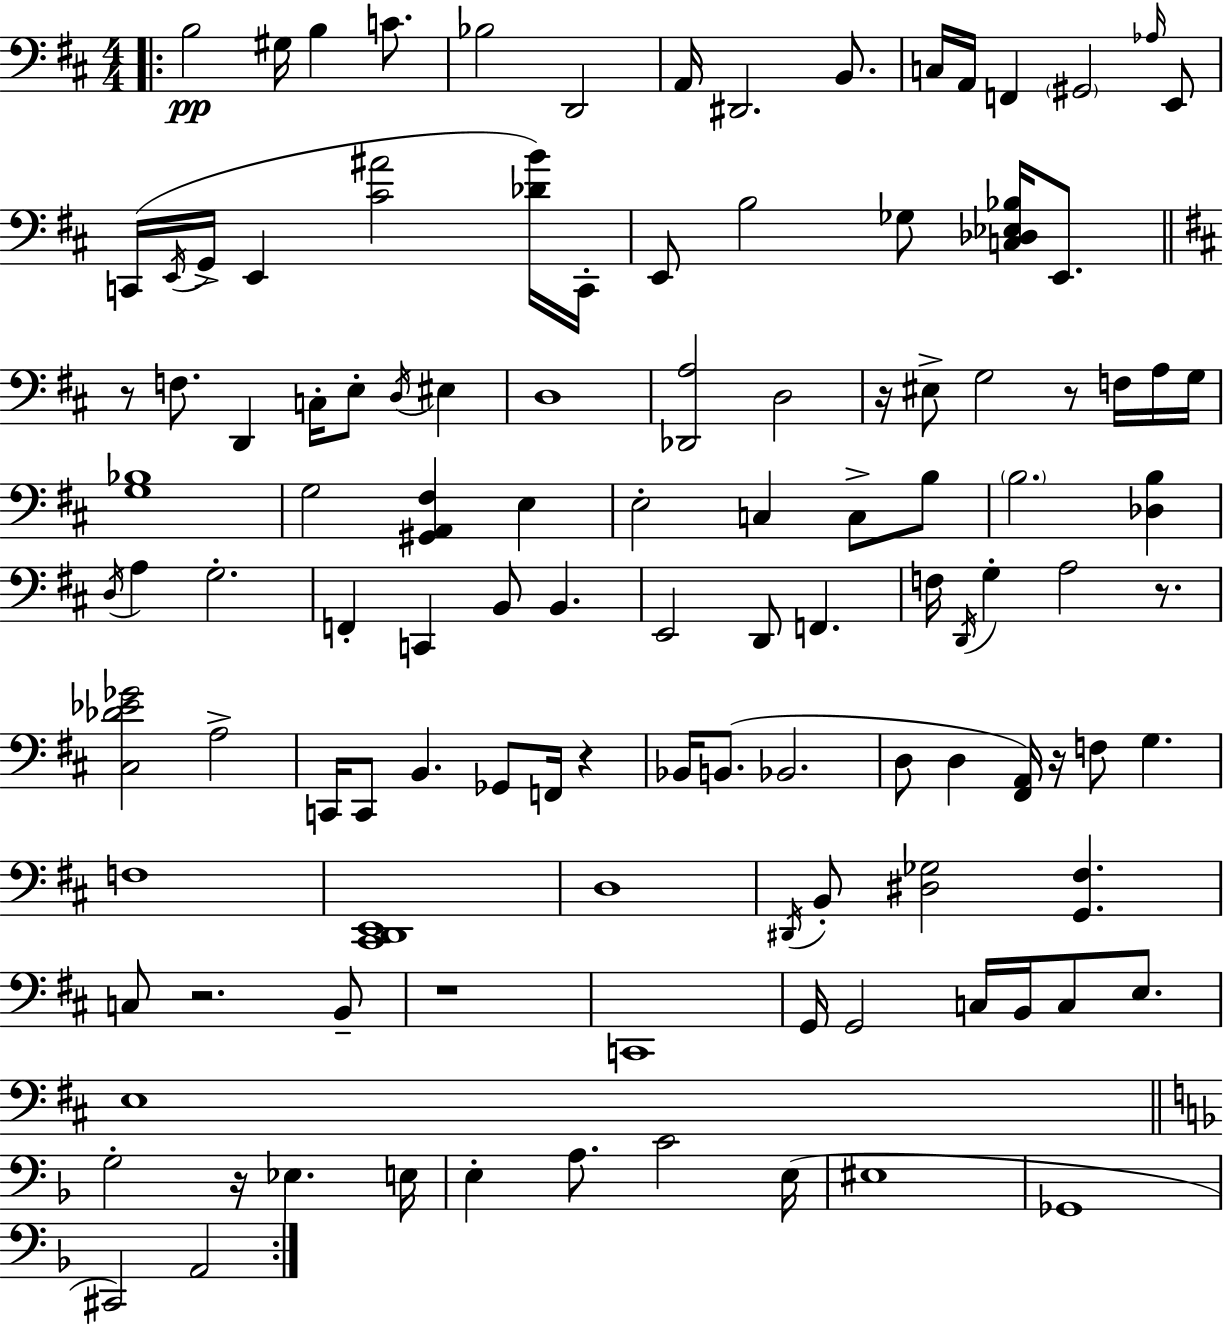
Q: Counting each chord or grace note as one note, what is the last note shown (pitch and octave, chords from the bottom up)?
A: A2